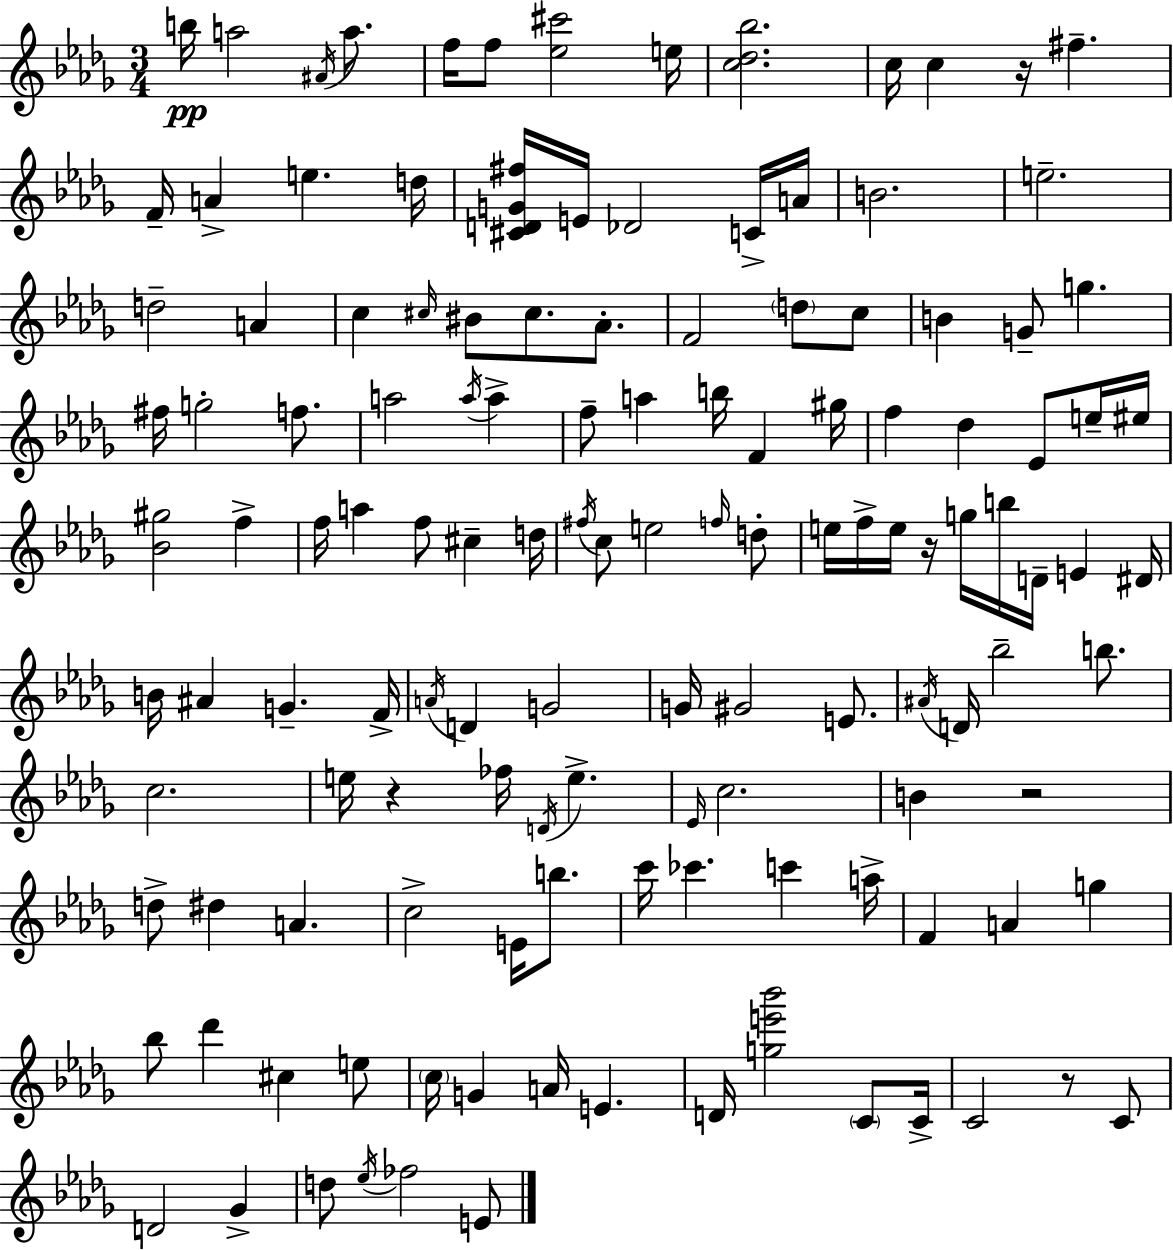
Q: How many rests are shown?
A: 5